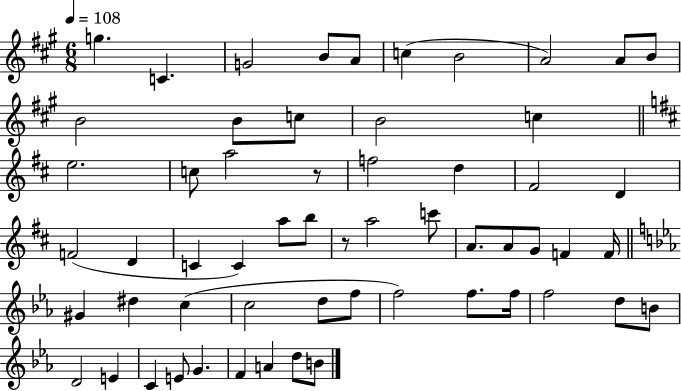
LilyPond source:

{
  \clef treble
  \numericTimeSignature
  \time 6/8
  \key a \major
  \tempo 4 = 108
  g''4. c'4. | g'2 b'8 a'8 | c''4( b'2 | a'2) a'8 b'8 | \break b'2 b'8 c''8 | b'2 c''4 | \bar "||" \break \key b \minor e''2. | c''8 a''2 r8 | f''2 d''4 | fis'2 d'4 | \break f'2( d'4 | c'4 c'4) a''8 b''8 | r8 a''2 c'''8 | a'8. a'8 g'8 f'4 f'16 | \break \bar "||" \break \key c \minor gis'4 dis''4 c''4( | c''2 d''8 f''8 | f''2) f''8. f''16 | f''2 d''8 b'8 | \break d'2 e'4 | c'4 e'8 g'4. | f'4 a'4 d''8 b'8 | \bar "|."
}